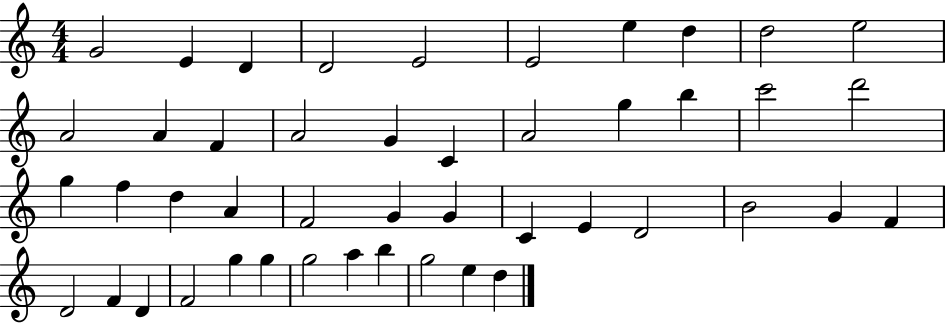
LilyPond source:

{
  \clef treble
  \numericTimeSignature
  \time 4/4
  \key c \major
  g'2 e'4 d'4 | d'2 e'2 | e'2 e''4 d''4 | d''2 e''2 | \break a'2 a'4 f'4 | a'2 g'4 c'4 | a'2 g''4 b''4 | c'''2 d'''2 | \break g''4 f''4 d''4 a'4 | f'2 g'4 g'4 | c'4 e'4 d'2 | b'2 g'4 f'4 | \break d'2 f'4 d'4 | f'2 g''4 g''4 | g''2 a''4 b''4 | g''2 e''4 d''4 | \break \bar "|."
}